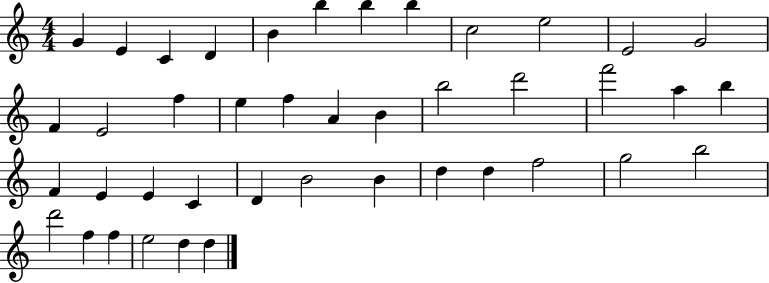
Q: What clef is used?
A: treble